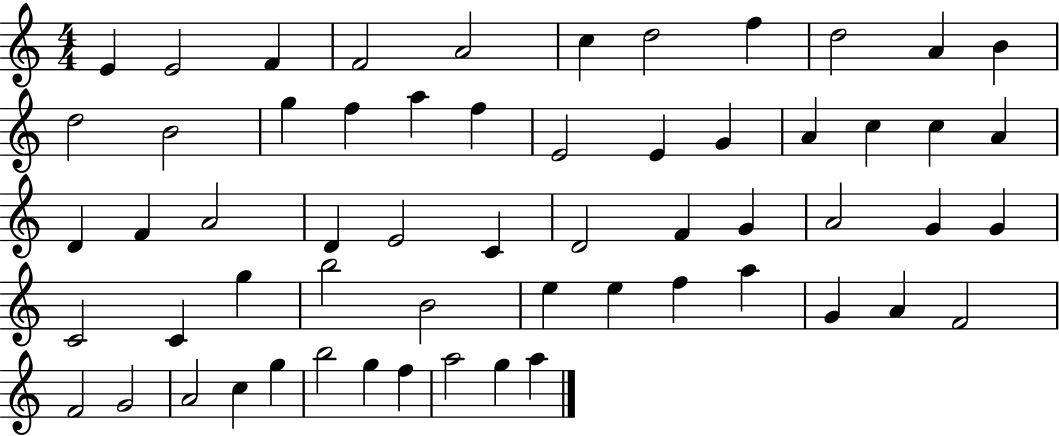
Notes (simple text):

E4/q E4/h F4/q F4/h A4/h C5/q D5/h F5/q D5/h A4/q B4/q D5/h B4/h G5/q F5/q A5/q F5/q E4/h E4/q G4/q A4/q C5/q C5/q A4/q D4/q F4/q A4/h D4/q E4/h C4/q D4/h F4/q G4/q A4/h G4/q G4/q C4/h C4/q G5/q B5/h B4/h E5/q E5/q F5/q A5/q G4/q A4/q F4/h F4/h G4/h A4/h C5/q G5/q B5/h G5/q F5/q A5/h G5/q A5/q